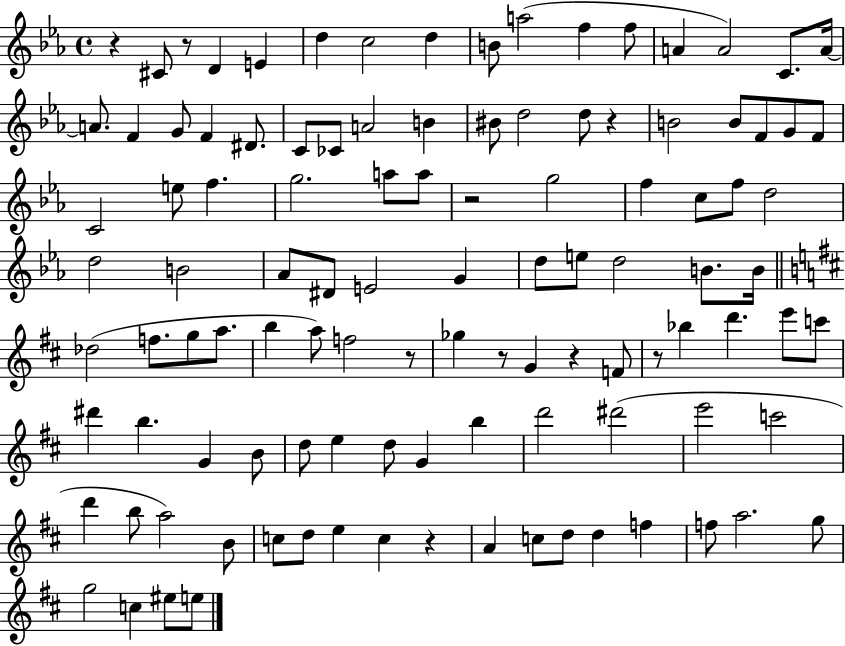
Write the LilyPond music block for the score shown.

{
  \clef treble
  \time 4/4
  \defaultTimeSignature
  \key ees \major
  r4 cis'8 r8 d'4 e'4 | d''4 c''2 d''4 | b'8 a''2( f''4 f''8 | a'4 a'2) c'8. a'16~ | \break a'8. f'4 g'8 f'4 dis'8. | c'8 ces'8 a'2 b'4 | bis'8 d''2 d''8 r4 | b'2 b'8 f'8 g'8 f'8 | \break c'2 e''8 f''4. | g''2. a''8 a''8 | r2 g''2 | f''4 c''8 f''8 d''2 | \break d''2 b'2 | aes'8 dis'8 e'2 g'4 | d''8 e''8 d''2 b'8. b'16 | \bar "||" \break \key d \major des''2( f''8. g''8 a''8. | b''4 a''8) f''2 r8 | ges''4 r8 g'4 r4 f'8 | r8 bes''4 d'''4. e'''8 c'''8 | \break dis'''4 b''4. g'4 b'8 | d''8 e''4 d''8 g'4 b''4 | d'''2 dis'''2( | e'''2 c'''2 | \break d'''4 b''8 a''2) b'8 | c''8 d''8 e''4 c''4 r4 | a'4 c''8 d''8 d''4 f''4 | f''8 a''2. g''8 | \break g''2 c''4 eis''8 e''8 | \bar "|."
}